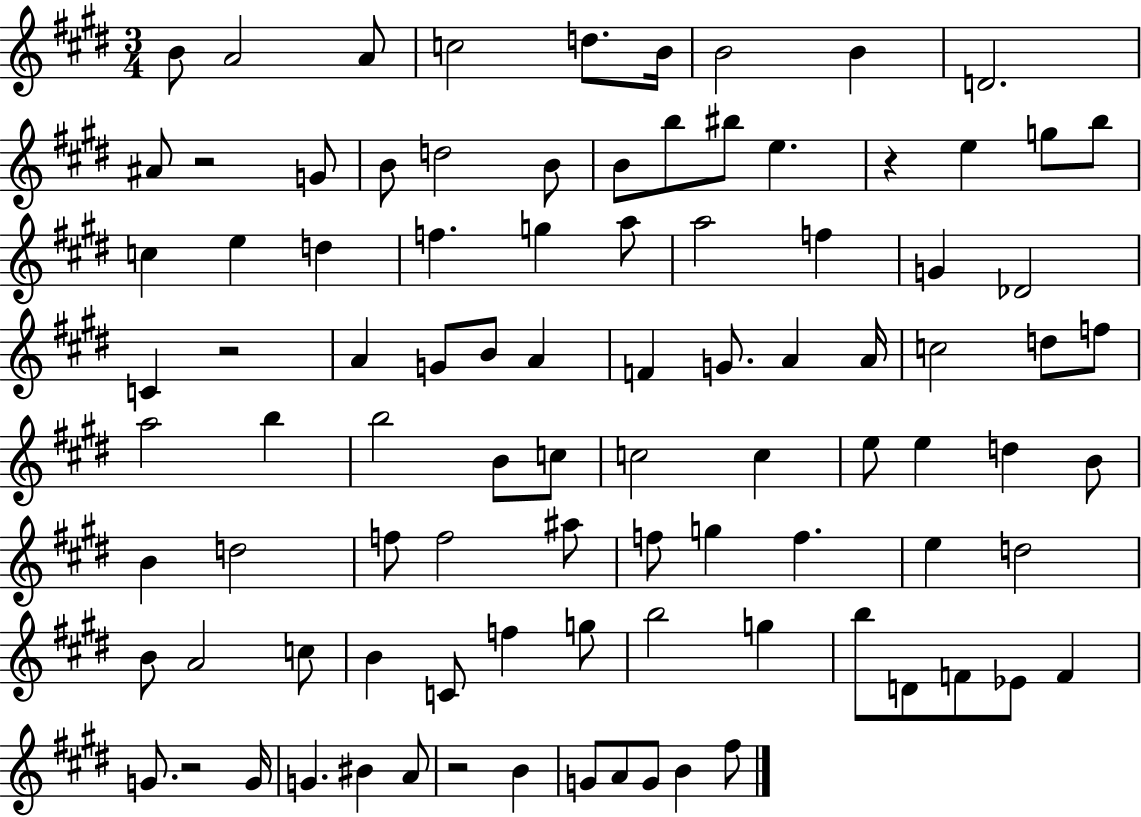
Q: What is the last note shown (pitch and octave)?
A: F#5